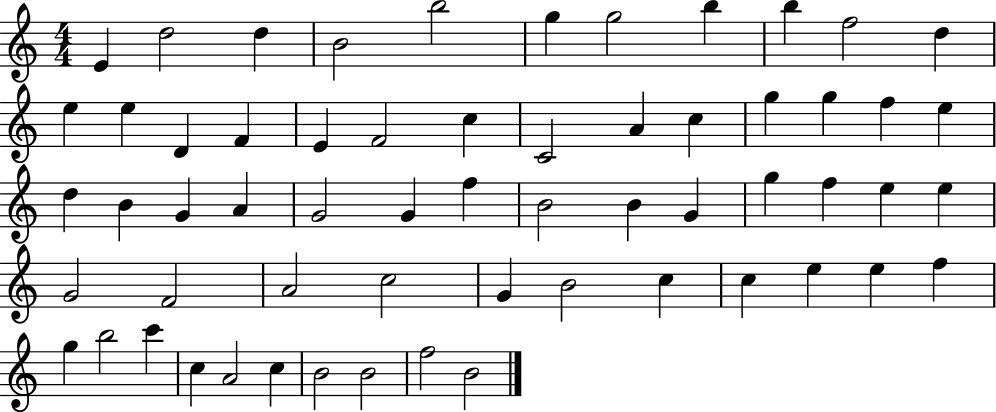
X:1
T:
M:4/4
L:1/8
K:C
E2 d4 d2 | B4 b4 | g2 g4 b2 | b2 f4 d2 |
e2 e2 D2 F2 | E2 F4 c2 | C4 A2 c2 | g2 g2 f2 e2 |
d2 B2 G2 A2 | G4 G2 f2 | B4 B2 G2 | g2 f2 e2 e2 |
G4 F4 | A4 c4 | G2 B4 c2 | c2 e2 e2 f2 |
g2 b4 c'2 | c2 A4 c2 | B4 B4 | f4 B4 |]